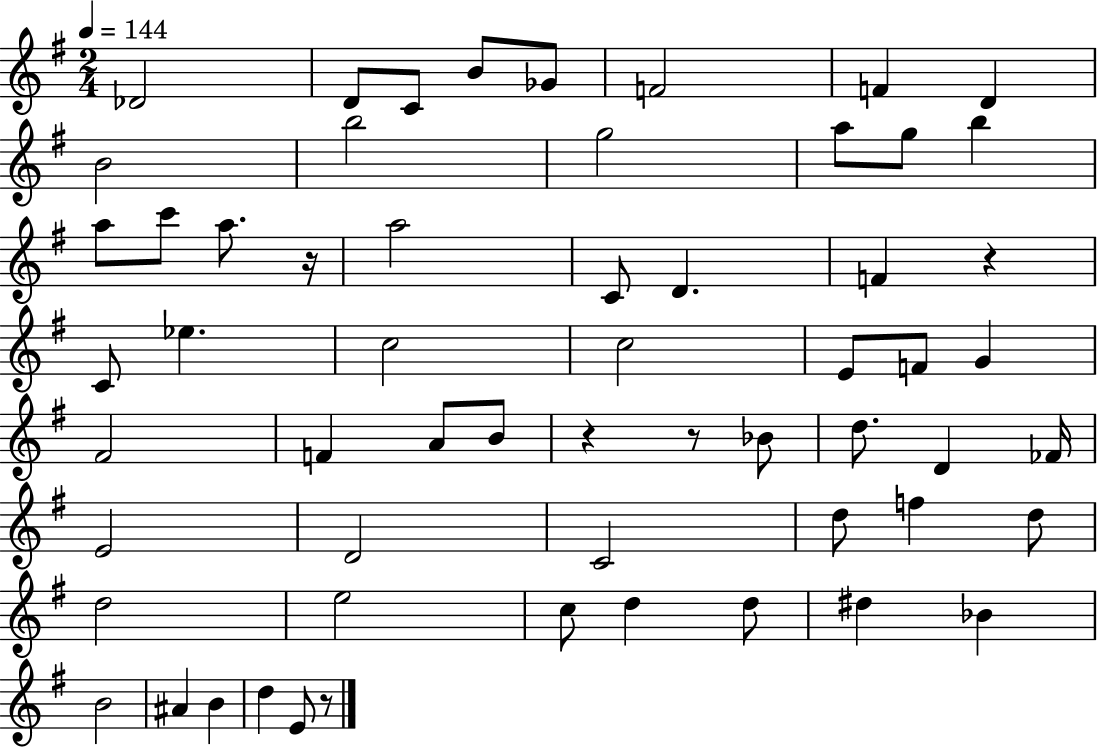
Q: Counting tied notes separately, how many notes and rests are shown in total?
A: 59